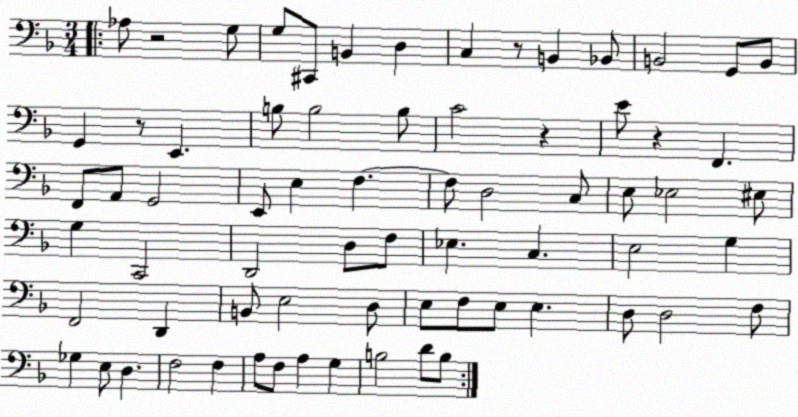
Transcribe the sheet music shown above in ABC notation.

X:1
T:
M:3/4
L:1/8
K:F clef=bass
|: _A, z4 G, | G, ^C,, =B,,2 D,2 | C,2 z =B,,2 _B,, | =B,,4 G,, =B,, |
G,,2 z E,,3 | =B, =B,4 =B, | C4 z2 | E z2 F,,3 |
F,, A,, G,,4 | E,, E,2 F,3- | F, D,4 C, | E, _E,4 ^E, |
G,2 C,,4 | D,,4 D, F, | _E,3 C,3 | E,4 G,2 |
F,,4 D,,2 | =B,, E,4 D, | E, F, E, E,3 | D, D,4 F, |
_G,2 E, D,3 | F,4 F,2 | A, F, A,2 G,2 | =B,4 D =B, :|